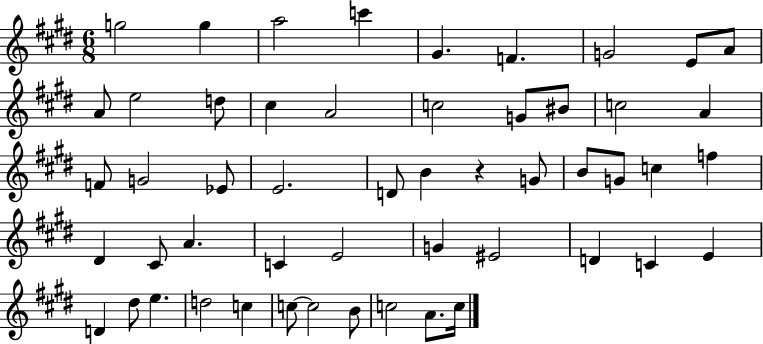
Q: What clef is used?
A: treble